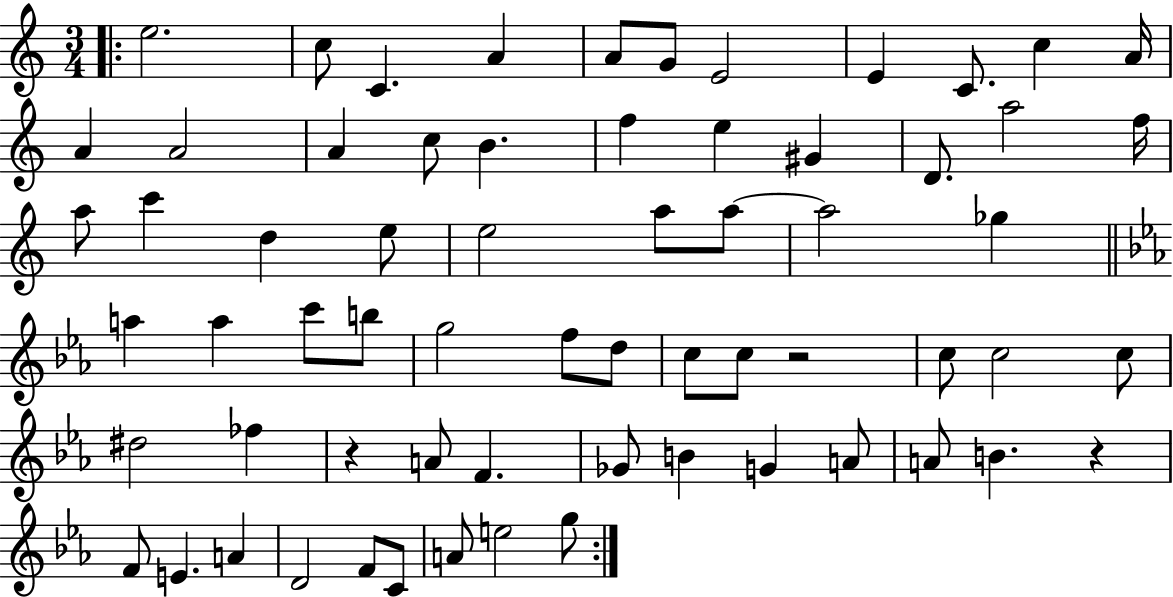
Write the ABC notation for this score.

X:1
T:
M:3/4
L:1/8
K:C
|: e6 | c C3 A2 | A G E4 | E2 C3/2 c2 A/2 |
A2 A4 | A2 c B3 | f2 e2 ^G2 | D3/2 a4 f/2 |
a c'2 d2 e | e4 a a- | a4 _g2 ||
K:Eb
=a2 =a2 c' =b | g4 f d | c c z4 | c c4 c |
^d4 _f2 | z2 =A F3 | _G =B2 =G2 =A | =A =B3 z2 |
F =E3 =A2 | D4 F C | =A =e4 g :|